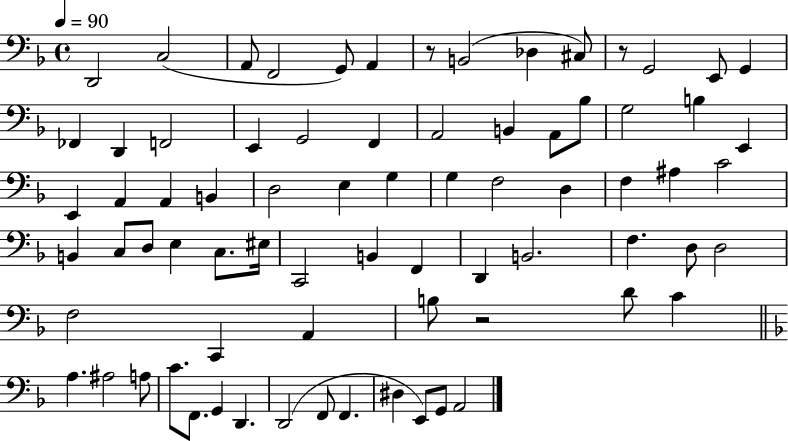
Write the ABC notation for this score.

X:1
T:
M:C
L:1/8
Q:1/4=90
K:F clef=bass
D,,4 (C,4 | A,, F,,4 G,,) A,,2 | z (=B,,4 _D,2 ^C,) | z G,,4 E,, G,,2 |
_F,,2 D,,2 =F,,4 | E,,2 G,,4 F,,2 | A,,4 =B,,2 A,, _B, | G,4 =B,2 E,,2 |
E,,2 A,,2 A,,2 =B,,2 | D,4 E,2 G,2 | G,2 F,4 D,2 | F,2 ^A,2 C4 |
=B,,2 C, D, E,2 C,3/2 ^E,/2 | C,,4 =B,,2 F,,2 | D,,2 =B,,6 | F,3 D, D,4 |
F,4 C,,2 A,,2 | =B, z4 D C2 ||
K:F clef=bass
A,3 ^A,4 =A, | C3/2 F,,3/2 G,,2 D,,3 | (D,,4 F,, F,,3 | ^D,2 E,,) G,, A,,4 |]